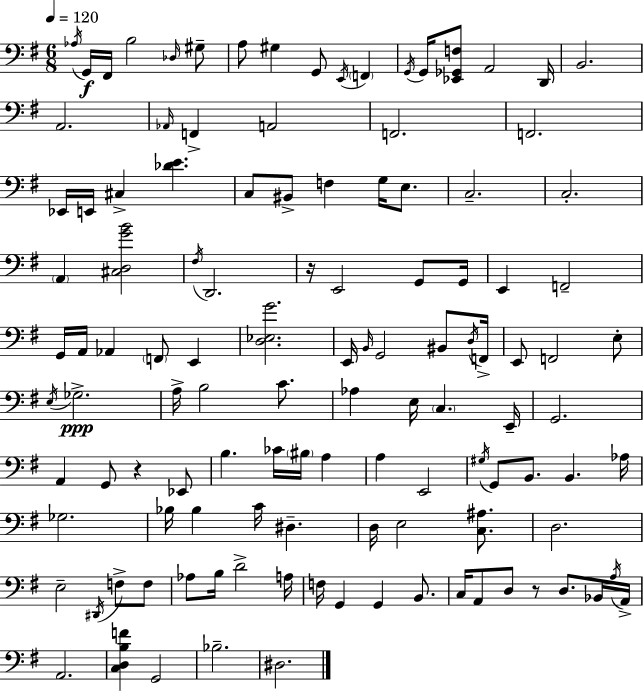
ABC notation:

X:1
T:
M:6/8
L:1/8
Q:1/4=120
K:G clef=bass
{/_A,/2} !f!G,,/2 F,,/2 B,4 {_D,/2} !tenuto!^G, | A, ^G,2 =G,, {/E,,/2} =F,,2 | {/G,,/2} G,,/2 [_E,,_G,,=F,] A,,4 D,,/2 | B,,6 |
A,,6 | {_A,,/2} !accent!=F,,2 =A,,4 | =F,,6 | =F,,6 |
_E,,/2 =E,,/2 !accent!^C,2 [_D=E]3 | C, !accent!^B,, =F,2 G,/2 E,3/2 | !tenuto!C,6 | .C,6 |
A,,2 [^C,D,GB]4 | {/F,/2} D,,6 | z/2 E,,4 G,, G,,/2 | E,,2 !tenuto!=F,,4 |
G,,/2 A,,/2 _A,,2 =F,, E,,2 | [D,_E,G]6 | E,,/2 {B,,/2} G,,4 ^B,, {/D,/2} !accent!=F,,/2 | E,, =F,,4 .E, |
{/E,/2} !ppp!!accent!_G,6 | !accent!A,/2 B,4 C3/2 | _A,2 E,/2 C,3 !tenuto!E,,/2 | G,,6 |
A,,2 G,, z2 _E,, | B,3 _C/2 ^B,/2 A,2 | A,2 E,,4 | {/^G,/2} =G,, B,,3/2 B,,3 _A,/2 |
_G,6 | _B,/2 _B,2 C/2 !tenuto!^D,3 | D,/2 E,4 [C,^A,]3/2 | D,6 |
!tenuto!E,4 {/^D,,/2} !accent!=F, =F, | _A, B,/2 !accent!D4 =A,/2 | =F,/2 G,,2 G,,2 B,,3/2 | C,/2 A,, D, z D,3/2 _B,,/2 {/A,/2} !accent!A,,/2 |
A,,6 | [C,D,B,=F]2 G,,4 | !tenuto!_B,6 | ^D,6 |]